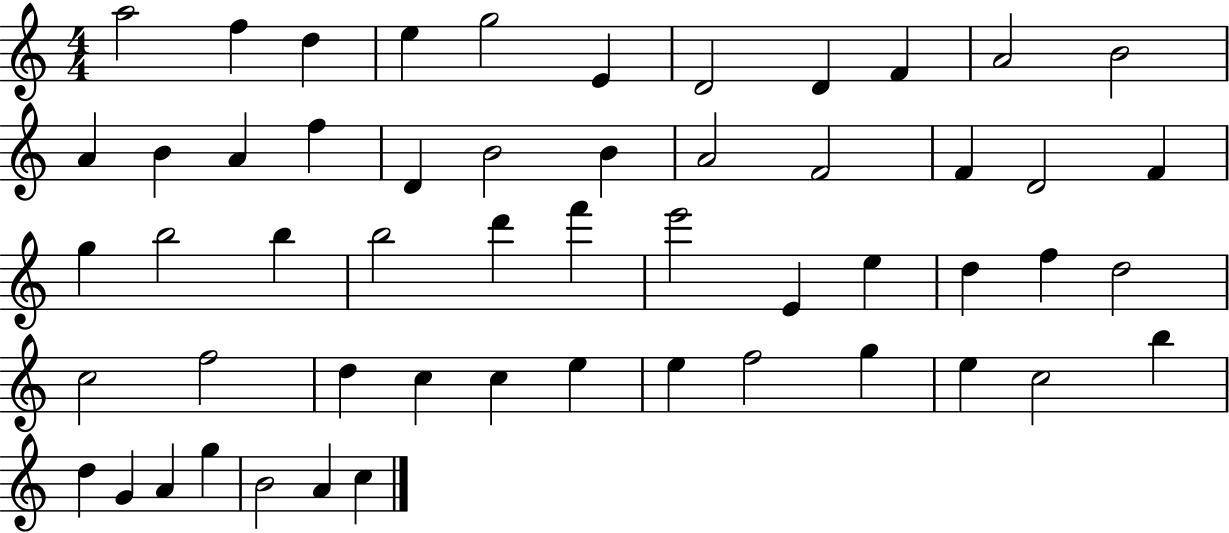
X:1
T:
M:4/4
L:1/8
K:C
a4 f2 d2 | e2 g4 E2 | D4 D2 F2 | A4 B4 |
A2 B2 A2 f2 | D2 B4 B2 | A4 F4 | F2 D4 F2 |
g2 b4 b2 | b4 d'2 f'2 | e'4 E2 e2 | d2 f2 d4 |
c4 f4 | d2 c2 c2 e2 | e2 f4 g2 | e2 c4 b2 |
d2 G2 A2 g2 | B4 A2 c2 |]